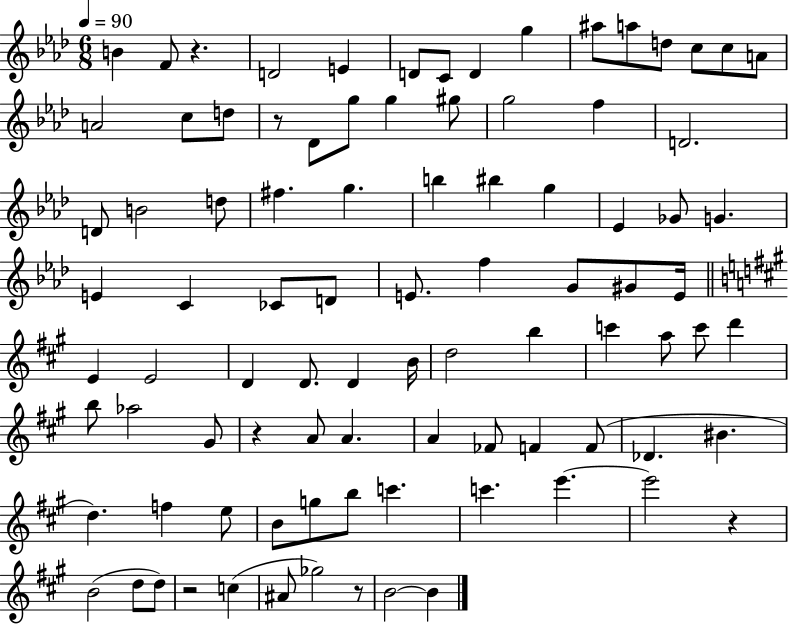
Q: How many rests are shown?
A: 6